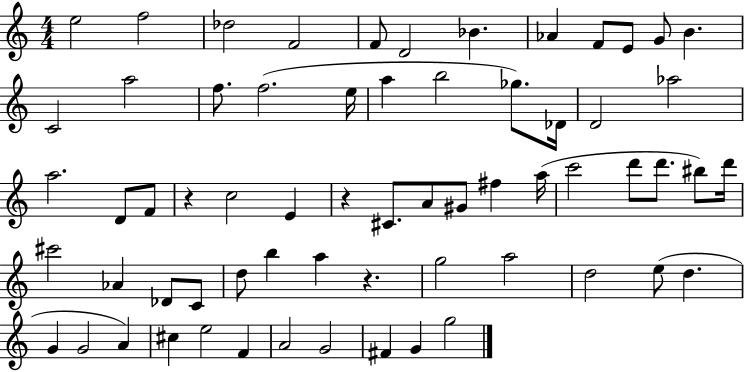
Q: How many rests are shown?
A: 3